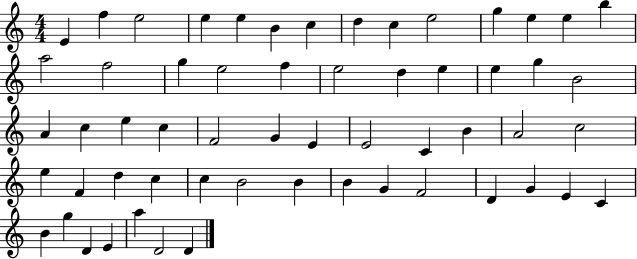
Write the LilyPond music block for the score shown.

{
  \clef treble
  \numericTimeSignature
  \time 4/4
  \key c \major
  e'4 f''4 e''2 | e''4 e''4 b'4 c''4 | d''4 c''4 e''2 | g''4 e''4 e''4 b''4 | \break a''2 f''2 | g''4 e''2 f''4 | e''2 d''4 e''4 | e''4 g''4 b'2 | \break a'4 c''4 e''4 c''4 | f'2 g'4 e'4 | e'2 c'4 b'4 | a'2 c''2 | \break e''4 f'4 d''4 c''4 | c''4 b'2 b'4 | b'4 g'4 f'2 | d'4 g'4 e'4 c'4 | \break b'4 g''4 d'4 e'4 | a''4 d'2 d'4 | \bar "|."
}